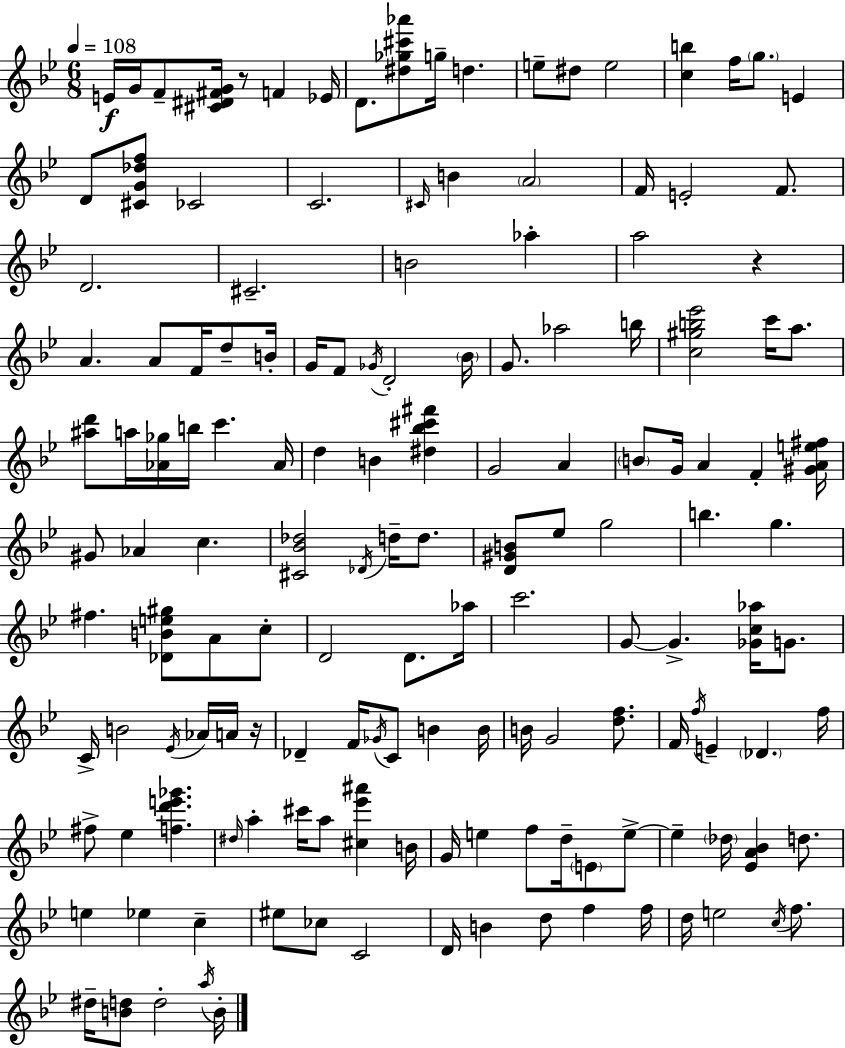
E4/s G4/s F4/e [C#4,D#4,F#4,G4]/s R/e F4/q Eb4/s D4/e. [D#5,Gb5,C#6,Ab6]/e G5/s D5/q. E5/e D#5/e E5/h [C5,B5]/q F5/s G5/e. E4/q D4/e [C#4,G4,Db5,F5]/e Cb4/h C4/h. {C#4/s} B4/q A4/h F4/s E4/h F4/e. D4/h. C#4/h. B4/h Ab5/q A5/h R/q A4/q. A4/e F4/s D5/e B4/s G4/s F4/e {Gb4/s} D4/h Bb4/s G4/e. Ab5/h B5/s [C5,G#5,B5,Eb6]/h C6/s A5/e. [A#5,D6]/e A5/s [Ab4,Gb5]/s B5/s C6/q. Ab4/s D5/q B4/q [D#5,Bb5,C#6,F#6]/q G4/h A4/q B4/e G4/s A4/q F4/q [G#4,A4,E5,F#5]/s G#4/e Ab4/q C5/q. [C#4,Bb4,Db5]/h {Db4/s} D5/s D5/e. [D4,G#4,B4]/e Eb5/e G5/h B5/q. G5/q. F#5/q. [Db4,B4,E5,G#5]/e A4/e C5/e D4/h D4/e. Ab5/s C6/h. G4/e G4/q. [Gb4,C5,Ab5]/s G4/e. C4/s B4/h {Eb4/s} Ab4/s A4/s R/s Db4/q F4/s {Gb4/s} C4/e B4/q B4/s B4/s G4/h [D5,F5]/e. F4/s {F5/s} E4/q Db4/q. F5/s F#5/e Eb5/q [F5,D6,E6,Gb6]/q. {D#5/s} A5/q C#6/s A5/e [C#5,Eb6,A#6]/q B4/s G4/s E5/q F5/e D5/s E4/e E5/e E5/q Db5/s [Eb4,A4,Bb4]/q D5/e. E5/q Eb5/q C5/q E#5/e Cb5/e C4/h D4/s B4/q D5/e F5/q F5/s D5/s E5/h {C5/s} F5/e. D#5/s [B4,D5]/e D5/h {A5/s} B4/s